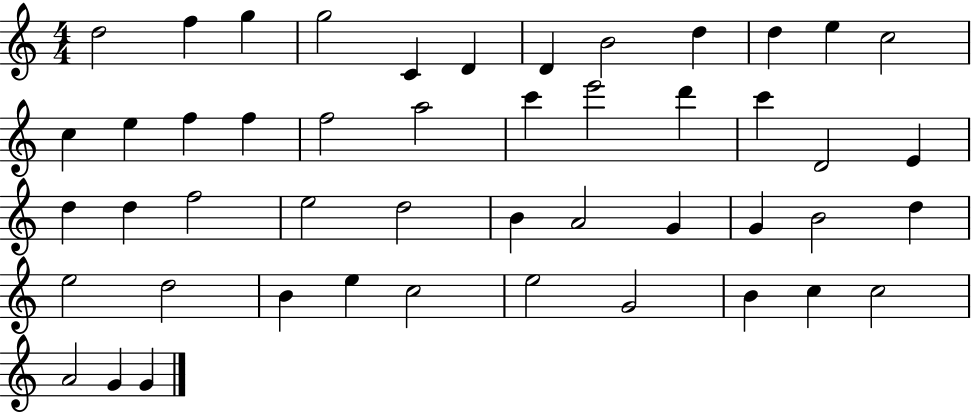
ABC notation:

X:1
T:
M:4/4
L:1/8
K:C
d4 f2 g2 | g4 C2 D2 | D2 B4 d2 | d2 e2 c4 |
c2 e2 f2 f2 | f4 a4 | c'2 e'4 d'2 | c'2 D4 E2 |
d2 d2 f4 | e4 d4 | B2 A4 G2 | G2 B4 d2 |
e4 d4 | B2 e2 c4 | e4 G4 | B2 c2 c4 |
A4 G2 G2 |]